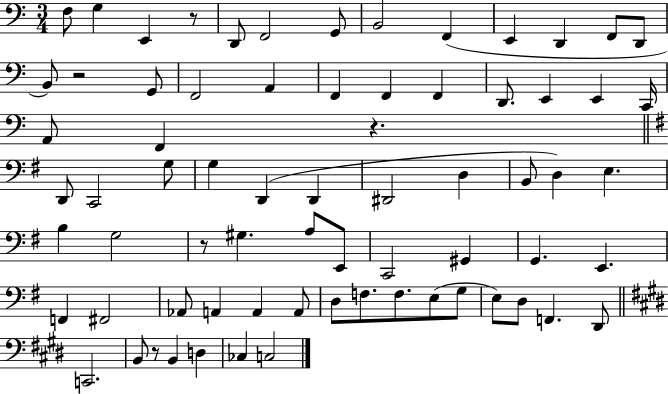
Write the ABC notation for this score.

X:1
T:
M:3/4
L:1/8
K:C clef=bass
F, G,2 E,,2 z | D,, F,,4 G,, | B,,4 (F,,2 | E,,2 D,,2 F,, D,, |
B,,) z4 G,, | F,,4 A,,2 | F,,2 F,,2 F,,2 | D,,3/2 E,,2 E,,2 C,,/2 |
A,, F,,2 z3 ||
K:G clef=bass
D,, C,,4 G, | G,2 (D,,2 D,,2 | ^D,,4 =D,2 | B,, D,2) E,3 |
B,2 G,4 | z ^G,3 A, E,, | C,,4 ^G,,2 | G,,3 E,,3 |
=F,,2 ^F,,4 | _A,, =A,,2 =A,,2 =A,, | D, =F,3/2 =F,3/2 (E, G, | E,) D, =F,,3 D,, ||
K:E clef=bass
=C,,6 | B,, z B,,2 =D,2 | _C,2 =C,4 |]